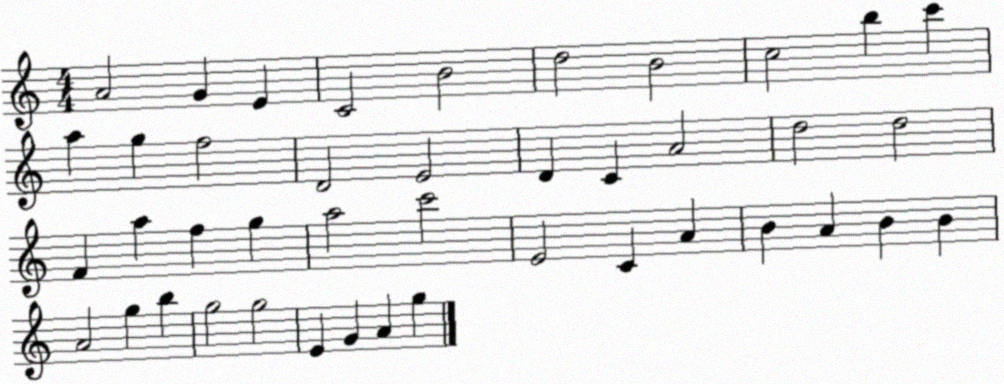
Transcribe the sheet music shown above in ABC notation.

X:1
T:
M:4/4
L:1/8
K:C
A4 G2 E2 | C4 B4 | d4 B4 | c4 b2 c'2 |
a2 g2 f4 | D4 E4 | D2 C2 A4 | d4 d4 |
F2 a2 f2 g2 | a4 c'4 | E4 C2 A2 | B2 A2 B2 B2 |
A4 g2 b2 | g4 g4 | E2 G2 A2 g2 |]